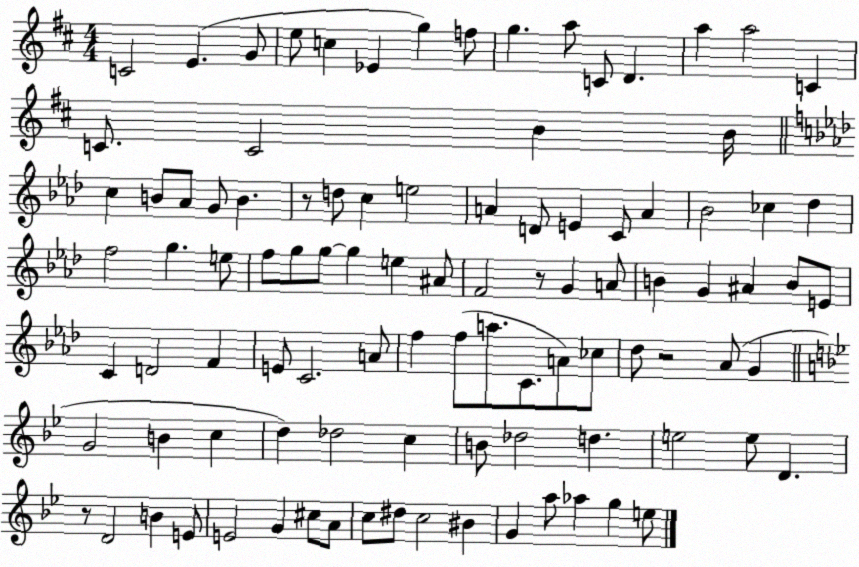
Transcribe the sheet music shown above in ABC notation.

X:1
T:
M:4/4
L:1/8
K:D
=C4 (E3 G | e =c2 _E2 g2) =f | g3 a =C D3 | a2 a4 =C2 |
=C3/2 =C4 B2 B/2 ||
K:Ab
c2 =B A G =B3 | z =d c2 =e4 | =A2 =D =E2 C =A2 | B4 _c2 d2 |
f4 g3 =e | f g g- g2 =e2 ^A | F4 z G2 =A | =B2 G2 ^A2 =B =E |
C2 =D4 F2 | =E C6 =A | f2 (f =a3/2 C3/2 =A) _c | d z4 (A G2 ||
K:Gm
G4 =B2 c2 | d2) _d4 c2 | =B _d4 =d3 | =e4 =e D3 |
z D4 =B2 =E | =E4 G2 ^c A | c ^d c4 ^B2 | G2 a _a2 g2 =e |]